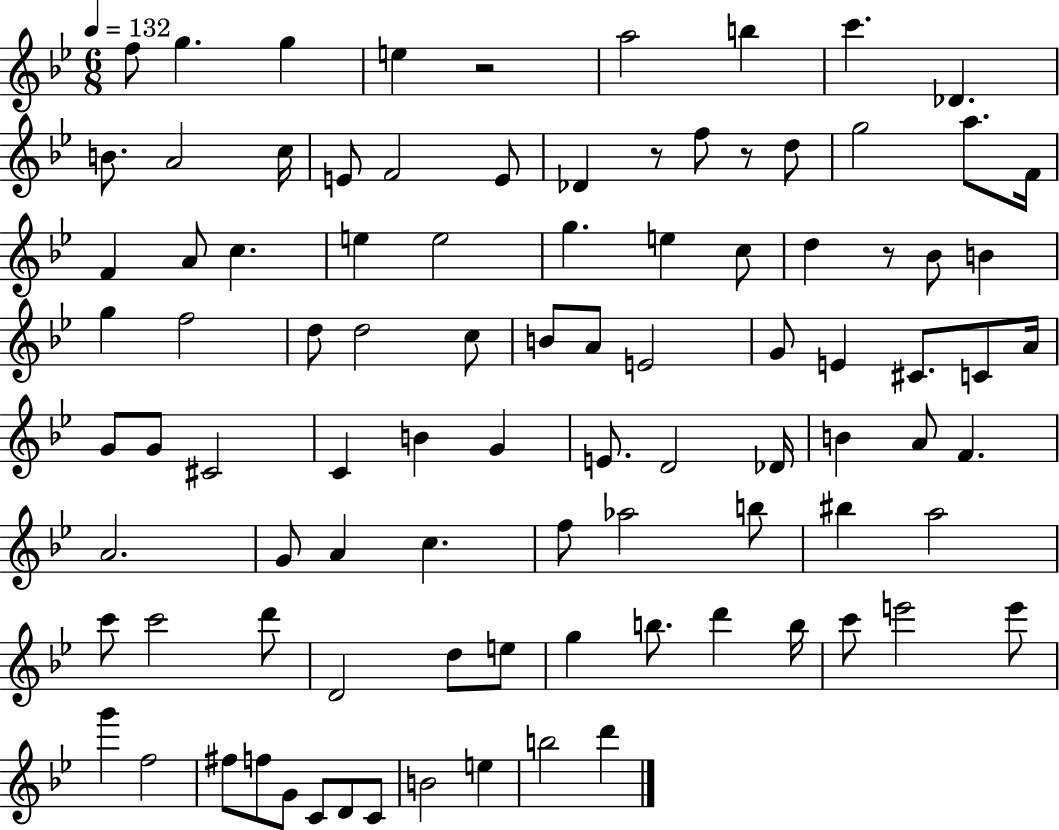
F5/e G5/q. G5/q E5/q R/h A5/h B5/q C6/q. Db4/q. B4/e. A4/h C5/s E4/e F4/h E4/e Db4/q R/e F5/e R/e D5/e G5/h A5/e. F4/s F4/q A4/e C5/q. E5/q E5/h G5/q. E5/q C5/e D5/q R/e Bb4/e B4/q G5/q F5/h D5/e D5/h C5/e B4/e A4/e E4/h G4/e E4/q C#4/e. C4/e A4/s G4/e G4/e C#4/h C4/q B4/q G4/q E4/e. D4/h Db4/s B4/q A4/e F4/q. A4/h. G4/e A4/q C5/q. F5/e Ab5/h B5/e B#5/q A5/h C6/e C6/h D6/e D4/h D5/e E5/e G5/q B5/e. D6/q B5/s C6/e E6/h E6/e G6/q F5/h F#5/e F5/e G4/e C4/e D4/e C4/e B4/h E5/q B5/h D6/q